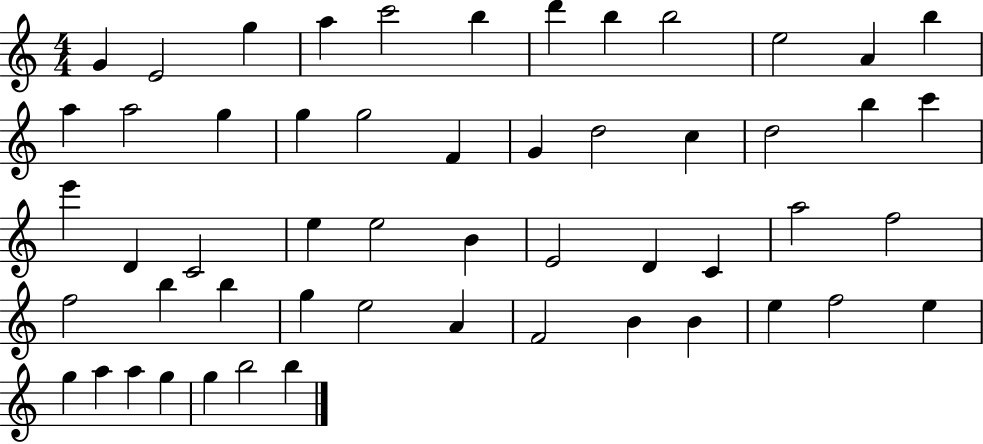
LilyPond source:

{
  \clef treble
  \numericTimeSignature
  \time 4/4
  \key c \major
  g'4 e'2 g''4 | a''4 c'''2 b''4 | d'''4 b''4 b''2 | e''2 a'4 b''4 | \break a''4 a''2 g''4 | g''4 g''2 f'4 | g'4 d''2 c''4 | d''2 b''4 c'''4 | \break e'''4 d'4 c'2 | e''4 e''2 b'4 | e'2 d'4 c'4 | a''2 f''2 | \break f''2 b''4 b''4 | g''4 e''2 a'4 | f'2 b'4 b'4 | e''4 f''2 e''4 | \break g''4 a''4 a''4 g''4 | g''4 b''2 b''4 | \bar "|."
}